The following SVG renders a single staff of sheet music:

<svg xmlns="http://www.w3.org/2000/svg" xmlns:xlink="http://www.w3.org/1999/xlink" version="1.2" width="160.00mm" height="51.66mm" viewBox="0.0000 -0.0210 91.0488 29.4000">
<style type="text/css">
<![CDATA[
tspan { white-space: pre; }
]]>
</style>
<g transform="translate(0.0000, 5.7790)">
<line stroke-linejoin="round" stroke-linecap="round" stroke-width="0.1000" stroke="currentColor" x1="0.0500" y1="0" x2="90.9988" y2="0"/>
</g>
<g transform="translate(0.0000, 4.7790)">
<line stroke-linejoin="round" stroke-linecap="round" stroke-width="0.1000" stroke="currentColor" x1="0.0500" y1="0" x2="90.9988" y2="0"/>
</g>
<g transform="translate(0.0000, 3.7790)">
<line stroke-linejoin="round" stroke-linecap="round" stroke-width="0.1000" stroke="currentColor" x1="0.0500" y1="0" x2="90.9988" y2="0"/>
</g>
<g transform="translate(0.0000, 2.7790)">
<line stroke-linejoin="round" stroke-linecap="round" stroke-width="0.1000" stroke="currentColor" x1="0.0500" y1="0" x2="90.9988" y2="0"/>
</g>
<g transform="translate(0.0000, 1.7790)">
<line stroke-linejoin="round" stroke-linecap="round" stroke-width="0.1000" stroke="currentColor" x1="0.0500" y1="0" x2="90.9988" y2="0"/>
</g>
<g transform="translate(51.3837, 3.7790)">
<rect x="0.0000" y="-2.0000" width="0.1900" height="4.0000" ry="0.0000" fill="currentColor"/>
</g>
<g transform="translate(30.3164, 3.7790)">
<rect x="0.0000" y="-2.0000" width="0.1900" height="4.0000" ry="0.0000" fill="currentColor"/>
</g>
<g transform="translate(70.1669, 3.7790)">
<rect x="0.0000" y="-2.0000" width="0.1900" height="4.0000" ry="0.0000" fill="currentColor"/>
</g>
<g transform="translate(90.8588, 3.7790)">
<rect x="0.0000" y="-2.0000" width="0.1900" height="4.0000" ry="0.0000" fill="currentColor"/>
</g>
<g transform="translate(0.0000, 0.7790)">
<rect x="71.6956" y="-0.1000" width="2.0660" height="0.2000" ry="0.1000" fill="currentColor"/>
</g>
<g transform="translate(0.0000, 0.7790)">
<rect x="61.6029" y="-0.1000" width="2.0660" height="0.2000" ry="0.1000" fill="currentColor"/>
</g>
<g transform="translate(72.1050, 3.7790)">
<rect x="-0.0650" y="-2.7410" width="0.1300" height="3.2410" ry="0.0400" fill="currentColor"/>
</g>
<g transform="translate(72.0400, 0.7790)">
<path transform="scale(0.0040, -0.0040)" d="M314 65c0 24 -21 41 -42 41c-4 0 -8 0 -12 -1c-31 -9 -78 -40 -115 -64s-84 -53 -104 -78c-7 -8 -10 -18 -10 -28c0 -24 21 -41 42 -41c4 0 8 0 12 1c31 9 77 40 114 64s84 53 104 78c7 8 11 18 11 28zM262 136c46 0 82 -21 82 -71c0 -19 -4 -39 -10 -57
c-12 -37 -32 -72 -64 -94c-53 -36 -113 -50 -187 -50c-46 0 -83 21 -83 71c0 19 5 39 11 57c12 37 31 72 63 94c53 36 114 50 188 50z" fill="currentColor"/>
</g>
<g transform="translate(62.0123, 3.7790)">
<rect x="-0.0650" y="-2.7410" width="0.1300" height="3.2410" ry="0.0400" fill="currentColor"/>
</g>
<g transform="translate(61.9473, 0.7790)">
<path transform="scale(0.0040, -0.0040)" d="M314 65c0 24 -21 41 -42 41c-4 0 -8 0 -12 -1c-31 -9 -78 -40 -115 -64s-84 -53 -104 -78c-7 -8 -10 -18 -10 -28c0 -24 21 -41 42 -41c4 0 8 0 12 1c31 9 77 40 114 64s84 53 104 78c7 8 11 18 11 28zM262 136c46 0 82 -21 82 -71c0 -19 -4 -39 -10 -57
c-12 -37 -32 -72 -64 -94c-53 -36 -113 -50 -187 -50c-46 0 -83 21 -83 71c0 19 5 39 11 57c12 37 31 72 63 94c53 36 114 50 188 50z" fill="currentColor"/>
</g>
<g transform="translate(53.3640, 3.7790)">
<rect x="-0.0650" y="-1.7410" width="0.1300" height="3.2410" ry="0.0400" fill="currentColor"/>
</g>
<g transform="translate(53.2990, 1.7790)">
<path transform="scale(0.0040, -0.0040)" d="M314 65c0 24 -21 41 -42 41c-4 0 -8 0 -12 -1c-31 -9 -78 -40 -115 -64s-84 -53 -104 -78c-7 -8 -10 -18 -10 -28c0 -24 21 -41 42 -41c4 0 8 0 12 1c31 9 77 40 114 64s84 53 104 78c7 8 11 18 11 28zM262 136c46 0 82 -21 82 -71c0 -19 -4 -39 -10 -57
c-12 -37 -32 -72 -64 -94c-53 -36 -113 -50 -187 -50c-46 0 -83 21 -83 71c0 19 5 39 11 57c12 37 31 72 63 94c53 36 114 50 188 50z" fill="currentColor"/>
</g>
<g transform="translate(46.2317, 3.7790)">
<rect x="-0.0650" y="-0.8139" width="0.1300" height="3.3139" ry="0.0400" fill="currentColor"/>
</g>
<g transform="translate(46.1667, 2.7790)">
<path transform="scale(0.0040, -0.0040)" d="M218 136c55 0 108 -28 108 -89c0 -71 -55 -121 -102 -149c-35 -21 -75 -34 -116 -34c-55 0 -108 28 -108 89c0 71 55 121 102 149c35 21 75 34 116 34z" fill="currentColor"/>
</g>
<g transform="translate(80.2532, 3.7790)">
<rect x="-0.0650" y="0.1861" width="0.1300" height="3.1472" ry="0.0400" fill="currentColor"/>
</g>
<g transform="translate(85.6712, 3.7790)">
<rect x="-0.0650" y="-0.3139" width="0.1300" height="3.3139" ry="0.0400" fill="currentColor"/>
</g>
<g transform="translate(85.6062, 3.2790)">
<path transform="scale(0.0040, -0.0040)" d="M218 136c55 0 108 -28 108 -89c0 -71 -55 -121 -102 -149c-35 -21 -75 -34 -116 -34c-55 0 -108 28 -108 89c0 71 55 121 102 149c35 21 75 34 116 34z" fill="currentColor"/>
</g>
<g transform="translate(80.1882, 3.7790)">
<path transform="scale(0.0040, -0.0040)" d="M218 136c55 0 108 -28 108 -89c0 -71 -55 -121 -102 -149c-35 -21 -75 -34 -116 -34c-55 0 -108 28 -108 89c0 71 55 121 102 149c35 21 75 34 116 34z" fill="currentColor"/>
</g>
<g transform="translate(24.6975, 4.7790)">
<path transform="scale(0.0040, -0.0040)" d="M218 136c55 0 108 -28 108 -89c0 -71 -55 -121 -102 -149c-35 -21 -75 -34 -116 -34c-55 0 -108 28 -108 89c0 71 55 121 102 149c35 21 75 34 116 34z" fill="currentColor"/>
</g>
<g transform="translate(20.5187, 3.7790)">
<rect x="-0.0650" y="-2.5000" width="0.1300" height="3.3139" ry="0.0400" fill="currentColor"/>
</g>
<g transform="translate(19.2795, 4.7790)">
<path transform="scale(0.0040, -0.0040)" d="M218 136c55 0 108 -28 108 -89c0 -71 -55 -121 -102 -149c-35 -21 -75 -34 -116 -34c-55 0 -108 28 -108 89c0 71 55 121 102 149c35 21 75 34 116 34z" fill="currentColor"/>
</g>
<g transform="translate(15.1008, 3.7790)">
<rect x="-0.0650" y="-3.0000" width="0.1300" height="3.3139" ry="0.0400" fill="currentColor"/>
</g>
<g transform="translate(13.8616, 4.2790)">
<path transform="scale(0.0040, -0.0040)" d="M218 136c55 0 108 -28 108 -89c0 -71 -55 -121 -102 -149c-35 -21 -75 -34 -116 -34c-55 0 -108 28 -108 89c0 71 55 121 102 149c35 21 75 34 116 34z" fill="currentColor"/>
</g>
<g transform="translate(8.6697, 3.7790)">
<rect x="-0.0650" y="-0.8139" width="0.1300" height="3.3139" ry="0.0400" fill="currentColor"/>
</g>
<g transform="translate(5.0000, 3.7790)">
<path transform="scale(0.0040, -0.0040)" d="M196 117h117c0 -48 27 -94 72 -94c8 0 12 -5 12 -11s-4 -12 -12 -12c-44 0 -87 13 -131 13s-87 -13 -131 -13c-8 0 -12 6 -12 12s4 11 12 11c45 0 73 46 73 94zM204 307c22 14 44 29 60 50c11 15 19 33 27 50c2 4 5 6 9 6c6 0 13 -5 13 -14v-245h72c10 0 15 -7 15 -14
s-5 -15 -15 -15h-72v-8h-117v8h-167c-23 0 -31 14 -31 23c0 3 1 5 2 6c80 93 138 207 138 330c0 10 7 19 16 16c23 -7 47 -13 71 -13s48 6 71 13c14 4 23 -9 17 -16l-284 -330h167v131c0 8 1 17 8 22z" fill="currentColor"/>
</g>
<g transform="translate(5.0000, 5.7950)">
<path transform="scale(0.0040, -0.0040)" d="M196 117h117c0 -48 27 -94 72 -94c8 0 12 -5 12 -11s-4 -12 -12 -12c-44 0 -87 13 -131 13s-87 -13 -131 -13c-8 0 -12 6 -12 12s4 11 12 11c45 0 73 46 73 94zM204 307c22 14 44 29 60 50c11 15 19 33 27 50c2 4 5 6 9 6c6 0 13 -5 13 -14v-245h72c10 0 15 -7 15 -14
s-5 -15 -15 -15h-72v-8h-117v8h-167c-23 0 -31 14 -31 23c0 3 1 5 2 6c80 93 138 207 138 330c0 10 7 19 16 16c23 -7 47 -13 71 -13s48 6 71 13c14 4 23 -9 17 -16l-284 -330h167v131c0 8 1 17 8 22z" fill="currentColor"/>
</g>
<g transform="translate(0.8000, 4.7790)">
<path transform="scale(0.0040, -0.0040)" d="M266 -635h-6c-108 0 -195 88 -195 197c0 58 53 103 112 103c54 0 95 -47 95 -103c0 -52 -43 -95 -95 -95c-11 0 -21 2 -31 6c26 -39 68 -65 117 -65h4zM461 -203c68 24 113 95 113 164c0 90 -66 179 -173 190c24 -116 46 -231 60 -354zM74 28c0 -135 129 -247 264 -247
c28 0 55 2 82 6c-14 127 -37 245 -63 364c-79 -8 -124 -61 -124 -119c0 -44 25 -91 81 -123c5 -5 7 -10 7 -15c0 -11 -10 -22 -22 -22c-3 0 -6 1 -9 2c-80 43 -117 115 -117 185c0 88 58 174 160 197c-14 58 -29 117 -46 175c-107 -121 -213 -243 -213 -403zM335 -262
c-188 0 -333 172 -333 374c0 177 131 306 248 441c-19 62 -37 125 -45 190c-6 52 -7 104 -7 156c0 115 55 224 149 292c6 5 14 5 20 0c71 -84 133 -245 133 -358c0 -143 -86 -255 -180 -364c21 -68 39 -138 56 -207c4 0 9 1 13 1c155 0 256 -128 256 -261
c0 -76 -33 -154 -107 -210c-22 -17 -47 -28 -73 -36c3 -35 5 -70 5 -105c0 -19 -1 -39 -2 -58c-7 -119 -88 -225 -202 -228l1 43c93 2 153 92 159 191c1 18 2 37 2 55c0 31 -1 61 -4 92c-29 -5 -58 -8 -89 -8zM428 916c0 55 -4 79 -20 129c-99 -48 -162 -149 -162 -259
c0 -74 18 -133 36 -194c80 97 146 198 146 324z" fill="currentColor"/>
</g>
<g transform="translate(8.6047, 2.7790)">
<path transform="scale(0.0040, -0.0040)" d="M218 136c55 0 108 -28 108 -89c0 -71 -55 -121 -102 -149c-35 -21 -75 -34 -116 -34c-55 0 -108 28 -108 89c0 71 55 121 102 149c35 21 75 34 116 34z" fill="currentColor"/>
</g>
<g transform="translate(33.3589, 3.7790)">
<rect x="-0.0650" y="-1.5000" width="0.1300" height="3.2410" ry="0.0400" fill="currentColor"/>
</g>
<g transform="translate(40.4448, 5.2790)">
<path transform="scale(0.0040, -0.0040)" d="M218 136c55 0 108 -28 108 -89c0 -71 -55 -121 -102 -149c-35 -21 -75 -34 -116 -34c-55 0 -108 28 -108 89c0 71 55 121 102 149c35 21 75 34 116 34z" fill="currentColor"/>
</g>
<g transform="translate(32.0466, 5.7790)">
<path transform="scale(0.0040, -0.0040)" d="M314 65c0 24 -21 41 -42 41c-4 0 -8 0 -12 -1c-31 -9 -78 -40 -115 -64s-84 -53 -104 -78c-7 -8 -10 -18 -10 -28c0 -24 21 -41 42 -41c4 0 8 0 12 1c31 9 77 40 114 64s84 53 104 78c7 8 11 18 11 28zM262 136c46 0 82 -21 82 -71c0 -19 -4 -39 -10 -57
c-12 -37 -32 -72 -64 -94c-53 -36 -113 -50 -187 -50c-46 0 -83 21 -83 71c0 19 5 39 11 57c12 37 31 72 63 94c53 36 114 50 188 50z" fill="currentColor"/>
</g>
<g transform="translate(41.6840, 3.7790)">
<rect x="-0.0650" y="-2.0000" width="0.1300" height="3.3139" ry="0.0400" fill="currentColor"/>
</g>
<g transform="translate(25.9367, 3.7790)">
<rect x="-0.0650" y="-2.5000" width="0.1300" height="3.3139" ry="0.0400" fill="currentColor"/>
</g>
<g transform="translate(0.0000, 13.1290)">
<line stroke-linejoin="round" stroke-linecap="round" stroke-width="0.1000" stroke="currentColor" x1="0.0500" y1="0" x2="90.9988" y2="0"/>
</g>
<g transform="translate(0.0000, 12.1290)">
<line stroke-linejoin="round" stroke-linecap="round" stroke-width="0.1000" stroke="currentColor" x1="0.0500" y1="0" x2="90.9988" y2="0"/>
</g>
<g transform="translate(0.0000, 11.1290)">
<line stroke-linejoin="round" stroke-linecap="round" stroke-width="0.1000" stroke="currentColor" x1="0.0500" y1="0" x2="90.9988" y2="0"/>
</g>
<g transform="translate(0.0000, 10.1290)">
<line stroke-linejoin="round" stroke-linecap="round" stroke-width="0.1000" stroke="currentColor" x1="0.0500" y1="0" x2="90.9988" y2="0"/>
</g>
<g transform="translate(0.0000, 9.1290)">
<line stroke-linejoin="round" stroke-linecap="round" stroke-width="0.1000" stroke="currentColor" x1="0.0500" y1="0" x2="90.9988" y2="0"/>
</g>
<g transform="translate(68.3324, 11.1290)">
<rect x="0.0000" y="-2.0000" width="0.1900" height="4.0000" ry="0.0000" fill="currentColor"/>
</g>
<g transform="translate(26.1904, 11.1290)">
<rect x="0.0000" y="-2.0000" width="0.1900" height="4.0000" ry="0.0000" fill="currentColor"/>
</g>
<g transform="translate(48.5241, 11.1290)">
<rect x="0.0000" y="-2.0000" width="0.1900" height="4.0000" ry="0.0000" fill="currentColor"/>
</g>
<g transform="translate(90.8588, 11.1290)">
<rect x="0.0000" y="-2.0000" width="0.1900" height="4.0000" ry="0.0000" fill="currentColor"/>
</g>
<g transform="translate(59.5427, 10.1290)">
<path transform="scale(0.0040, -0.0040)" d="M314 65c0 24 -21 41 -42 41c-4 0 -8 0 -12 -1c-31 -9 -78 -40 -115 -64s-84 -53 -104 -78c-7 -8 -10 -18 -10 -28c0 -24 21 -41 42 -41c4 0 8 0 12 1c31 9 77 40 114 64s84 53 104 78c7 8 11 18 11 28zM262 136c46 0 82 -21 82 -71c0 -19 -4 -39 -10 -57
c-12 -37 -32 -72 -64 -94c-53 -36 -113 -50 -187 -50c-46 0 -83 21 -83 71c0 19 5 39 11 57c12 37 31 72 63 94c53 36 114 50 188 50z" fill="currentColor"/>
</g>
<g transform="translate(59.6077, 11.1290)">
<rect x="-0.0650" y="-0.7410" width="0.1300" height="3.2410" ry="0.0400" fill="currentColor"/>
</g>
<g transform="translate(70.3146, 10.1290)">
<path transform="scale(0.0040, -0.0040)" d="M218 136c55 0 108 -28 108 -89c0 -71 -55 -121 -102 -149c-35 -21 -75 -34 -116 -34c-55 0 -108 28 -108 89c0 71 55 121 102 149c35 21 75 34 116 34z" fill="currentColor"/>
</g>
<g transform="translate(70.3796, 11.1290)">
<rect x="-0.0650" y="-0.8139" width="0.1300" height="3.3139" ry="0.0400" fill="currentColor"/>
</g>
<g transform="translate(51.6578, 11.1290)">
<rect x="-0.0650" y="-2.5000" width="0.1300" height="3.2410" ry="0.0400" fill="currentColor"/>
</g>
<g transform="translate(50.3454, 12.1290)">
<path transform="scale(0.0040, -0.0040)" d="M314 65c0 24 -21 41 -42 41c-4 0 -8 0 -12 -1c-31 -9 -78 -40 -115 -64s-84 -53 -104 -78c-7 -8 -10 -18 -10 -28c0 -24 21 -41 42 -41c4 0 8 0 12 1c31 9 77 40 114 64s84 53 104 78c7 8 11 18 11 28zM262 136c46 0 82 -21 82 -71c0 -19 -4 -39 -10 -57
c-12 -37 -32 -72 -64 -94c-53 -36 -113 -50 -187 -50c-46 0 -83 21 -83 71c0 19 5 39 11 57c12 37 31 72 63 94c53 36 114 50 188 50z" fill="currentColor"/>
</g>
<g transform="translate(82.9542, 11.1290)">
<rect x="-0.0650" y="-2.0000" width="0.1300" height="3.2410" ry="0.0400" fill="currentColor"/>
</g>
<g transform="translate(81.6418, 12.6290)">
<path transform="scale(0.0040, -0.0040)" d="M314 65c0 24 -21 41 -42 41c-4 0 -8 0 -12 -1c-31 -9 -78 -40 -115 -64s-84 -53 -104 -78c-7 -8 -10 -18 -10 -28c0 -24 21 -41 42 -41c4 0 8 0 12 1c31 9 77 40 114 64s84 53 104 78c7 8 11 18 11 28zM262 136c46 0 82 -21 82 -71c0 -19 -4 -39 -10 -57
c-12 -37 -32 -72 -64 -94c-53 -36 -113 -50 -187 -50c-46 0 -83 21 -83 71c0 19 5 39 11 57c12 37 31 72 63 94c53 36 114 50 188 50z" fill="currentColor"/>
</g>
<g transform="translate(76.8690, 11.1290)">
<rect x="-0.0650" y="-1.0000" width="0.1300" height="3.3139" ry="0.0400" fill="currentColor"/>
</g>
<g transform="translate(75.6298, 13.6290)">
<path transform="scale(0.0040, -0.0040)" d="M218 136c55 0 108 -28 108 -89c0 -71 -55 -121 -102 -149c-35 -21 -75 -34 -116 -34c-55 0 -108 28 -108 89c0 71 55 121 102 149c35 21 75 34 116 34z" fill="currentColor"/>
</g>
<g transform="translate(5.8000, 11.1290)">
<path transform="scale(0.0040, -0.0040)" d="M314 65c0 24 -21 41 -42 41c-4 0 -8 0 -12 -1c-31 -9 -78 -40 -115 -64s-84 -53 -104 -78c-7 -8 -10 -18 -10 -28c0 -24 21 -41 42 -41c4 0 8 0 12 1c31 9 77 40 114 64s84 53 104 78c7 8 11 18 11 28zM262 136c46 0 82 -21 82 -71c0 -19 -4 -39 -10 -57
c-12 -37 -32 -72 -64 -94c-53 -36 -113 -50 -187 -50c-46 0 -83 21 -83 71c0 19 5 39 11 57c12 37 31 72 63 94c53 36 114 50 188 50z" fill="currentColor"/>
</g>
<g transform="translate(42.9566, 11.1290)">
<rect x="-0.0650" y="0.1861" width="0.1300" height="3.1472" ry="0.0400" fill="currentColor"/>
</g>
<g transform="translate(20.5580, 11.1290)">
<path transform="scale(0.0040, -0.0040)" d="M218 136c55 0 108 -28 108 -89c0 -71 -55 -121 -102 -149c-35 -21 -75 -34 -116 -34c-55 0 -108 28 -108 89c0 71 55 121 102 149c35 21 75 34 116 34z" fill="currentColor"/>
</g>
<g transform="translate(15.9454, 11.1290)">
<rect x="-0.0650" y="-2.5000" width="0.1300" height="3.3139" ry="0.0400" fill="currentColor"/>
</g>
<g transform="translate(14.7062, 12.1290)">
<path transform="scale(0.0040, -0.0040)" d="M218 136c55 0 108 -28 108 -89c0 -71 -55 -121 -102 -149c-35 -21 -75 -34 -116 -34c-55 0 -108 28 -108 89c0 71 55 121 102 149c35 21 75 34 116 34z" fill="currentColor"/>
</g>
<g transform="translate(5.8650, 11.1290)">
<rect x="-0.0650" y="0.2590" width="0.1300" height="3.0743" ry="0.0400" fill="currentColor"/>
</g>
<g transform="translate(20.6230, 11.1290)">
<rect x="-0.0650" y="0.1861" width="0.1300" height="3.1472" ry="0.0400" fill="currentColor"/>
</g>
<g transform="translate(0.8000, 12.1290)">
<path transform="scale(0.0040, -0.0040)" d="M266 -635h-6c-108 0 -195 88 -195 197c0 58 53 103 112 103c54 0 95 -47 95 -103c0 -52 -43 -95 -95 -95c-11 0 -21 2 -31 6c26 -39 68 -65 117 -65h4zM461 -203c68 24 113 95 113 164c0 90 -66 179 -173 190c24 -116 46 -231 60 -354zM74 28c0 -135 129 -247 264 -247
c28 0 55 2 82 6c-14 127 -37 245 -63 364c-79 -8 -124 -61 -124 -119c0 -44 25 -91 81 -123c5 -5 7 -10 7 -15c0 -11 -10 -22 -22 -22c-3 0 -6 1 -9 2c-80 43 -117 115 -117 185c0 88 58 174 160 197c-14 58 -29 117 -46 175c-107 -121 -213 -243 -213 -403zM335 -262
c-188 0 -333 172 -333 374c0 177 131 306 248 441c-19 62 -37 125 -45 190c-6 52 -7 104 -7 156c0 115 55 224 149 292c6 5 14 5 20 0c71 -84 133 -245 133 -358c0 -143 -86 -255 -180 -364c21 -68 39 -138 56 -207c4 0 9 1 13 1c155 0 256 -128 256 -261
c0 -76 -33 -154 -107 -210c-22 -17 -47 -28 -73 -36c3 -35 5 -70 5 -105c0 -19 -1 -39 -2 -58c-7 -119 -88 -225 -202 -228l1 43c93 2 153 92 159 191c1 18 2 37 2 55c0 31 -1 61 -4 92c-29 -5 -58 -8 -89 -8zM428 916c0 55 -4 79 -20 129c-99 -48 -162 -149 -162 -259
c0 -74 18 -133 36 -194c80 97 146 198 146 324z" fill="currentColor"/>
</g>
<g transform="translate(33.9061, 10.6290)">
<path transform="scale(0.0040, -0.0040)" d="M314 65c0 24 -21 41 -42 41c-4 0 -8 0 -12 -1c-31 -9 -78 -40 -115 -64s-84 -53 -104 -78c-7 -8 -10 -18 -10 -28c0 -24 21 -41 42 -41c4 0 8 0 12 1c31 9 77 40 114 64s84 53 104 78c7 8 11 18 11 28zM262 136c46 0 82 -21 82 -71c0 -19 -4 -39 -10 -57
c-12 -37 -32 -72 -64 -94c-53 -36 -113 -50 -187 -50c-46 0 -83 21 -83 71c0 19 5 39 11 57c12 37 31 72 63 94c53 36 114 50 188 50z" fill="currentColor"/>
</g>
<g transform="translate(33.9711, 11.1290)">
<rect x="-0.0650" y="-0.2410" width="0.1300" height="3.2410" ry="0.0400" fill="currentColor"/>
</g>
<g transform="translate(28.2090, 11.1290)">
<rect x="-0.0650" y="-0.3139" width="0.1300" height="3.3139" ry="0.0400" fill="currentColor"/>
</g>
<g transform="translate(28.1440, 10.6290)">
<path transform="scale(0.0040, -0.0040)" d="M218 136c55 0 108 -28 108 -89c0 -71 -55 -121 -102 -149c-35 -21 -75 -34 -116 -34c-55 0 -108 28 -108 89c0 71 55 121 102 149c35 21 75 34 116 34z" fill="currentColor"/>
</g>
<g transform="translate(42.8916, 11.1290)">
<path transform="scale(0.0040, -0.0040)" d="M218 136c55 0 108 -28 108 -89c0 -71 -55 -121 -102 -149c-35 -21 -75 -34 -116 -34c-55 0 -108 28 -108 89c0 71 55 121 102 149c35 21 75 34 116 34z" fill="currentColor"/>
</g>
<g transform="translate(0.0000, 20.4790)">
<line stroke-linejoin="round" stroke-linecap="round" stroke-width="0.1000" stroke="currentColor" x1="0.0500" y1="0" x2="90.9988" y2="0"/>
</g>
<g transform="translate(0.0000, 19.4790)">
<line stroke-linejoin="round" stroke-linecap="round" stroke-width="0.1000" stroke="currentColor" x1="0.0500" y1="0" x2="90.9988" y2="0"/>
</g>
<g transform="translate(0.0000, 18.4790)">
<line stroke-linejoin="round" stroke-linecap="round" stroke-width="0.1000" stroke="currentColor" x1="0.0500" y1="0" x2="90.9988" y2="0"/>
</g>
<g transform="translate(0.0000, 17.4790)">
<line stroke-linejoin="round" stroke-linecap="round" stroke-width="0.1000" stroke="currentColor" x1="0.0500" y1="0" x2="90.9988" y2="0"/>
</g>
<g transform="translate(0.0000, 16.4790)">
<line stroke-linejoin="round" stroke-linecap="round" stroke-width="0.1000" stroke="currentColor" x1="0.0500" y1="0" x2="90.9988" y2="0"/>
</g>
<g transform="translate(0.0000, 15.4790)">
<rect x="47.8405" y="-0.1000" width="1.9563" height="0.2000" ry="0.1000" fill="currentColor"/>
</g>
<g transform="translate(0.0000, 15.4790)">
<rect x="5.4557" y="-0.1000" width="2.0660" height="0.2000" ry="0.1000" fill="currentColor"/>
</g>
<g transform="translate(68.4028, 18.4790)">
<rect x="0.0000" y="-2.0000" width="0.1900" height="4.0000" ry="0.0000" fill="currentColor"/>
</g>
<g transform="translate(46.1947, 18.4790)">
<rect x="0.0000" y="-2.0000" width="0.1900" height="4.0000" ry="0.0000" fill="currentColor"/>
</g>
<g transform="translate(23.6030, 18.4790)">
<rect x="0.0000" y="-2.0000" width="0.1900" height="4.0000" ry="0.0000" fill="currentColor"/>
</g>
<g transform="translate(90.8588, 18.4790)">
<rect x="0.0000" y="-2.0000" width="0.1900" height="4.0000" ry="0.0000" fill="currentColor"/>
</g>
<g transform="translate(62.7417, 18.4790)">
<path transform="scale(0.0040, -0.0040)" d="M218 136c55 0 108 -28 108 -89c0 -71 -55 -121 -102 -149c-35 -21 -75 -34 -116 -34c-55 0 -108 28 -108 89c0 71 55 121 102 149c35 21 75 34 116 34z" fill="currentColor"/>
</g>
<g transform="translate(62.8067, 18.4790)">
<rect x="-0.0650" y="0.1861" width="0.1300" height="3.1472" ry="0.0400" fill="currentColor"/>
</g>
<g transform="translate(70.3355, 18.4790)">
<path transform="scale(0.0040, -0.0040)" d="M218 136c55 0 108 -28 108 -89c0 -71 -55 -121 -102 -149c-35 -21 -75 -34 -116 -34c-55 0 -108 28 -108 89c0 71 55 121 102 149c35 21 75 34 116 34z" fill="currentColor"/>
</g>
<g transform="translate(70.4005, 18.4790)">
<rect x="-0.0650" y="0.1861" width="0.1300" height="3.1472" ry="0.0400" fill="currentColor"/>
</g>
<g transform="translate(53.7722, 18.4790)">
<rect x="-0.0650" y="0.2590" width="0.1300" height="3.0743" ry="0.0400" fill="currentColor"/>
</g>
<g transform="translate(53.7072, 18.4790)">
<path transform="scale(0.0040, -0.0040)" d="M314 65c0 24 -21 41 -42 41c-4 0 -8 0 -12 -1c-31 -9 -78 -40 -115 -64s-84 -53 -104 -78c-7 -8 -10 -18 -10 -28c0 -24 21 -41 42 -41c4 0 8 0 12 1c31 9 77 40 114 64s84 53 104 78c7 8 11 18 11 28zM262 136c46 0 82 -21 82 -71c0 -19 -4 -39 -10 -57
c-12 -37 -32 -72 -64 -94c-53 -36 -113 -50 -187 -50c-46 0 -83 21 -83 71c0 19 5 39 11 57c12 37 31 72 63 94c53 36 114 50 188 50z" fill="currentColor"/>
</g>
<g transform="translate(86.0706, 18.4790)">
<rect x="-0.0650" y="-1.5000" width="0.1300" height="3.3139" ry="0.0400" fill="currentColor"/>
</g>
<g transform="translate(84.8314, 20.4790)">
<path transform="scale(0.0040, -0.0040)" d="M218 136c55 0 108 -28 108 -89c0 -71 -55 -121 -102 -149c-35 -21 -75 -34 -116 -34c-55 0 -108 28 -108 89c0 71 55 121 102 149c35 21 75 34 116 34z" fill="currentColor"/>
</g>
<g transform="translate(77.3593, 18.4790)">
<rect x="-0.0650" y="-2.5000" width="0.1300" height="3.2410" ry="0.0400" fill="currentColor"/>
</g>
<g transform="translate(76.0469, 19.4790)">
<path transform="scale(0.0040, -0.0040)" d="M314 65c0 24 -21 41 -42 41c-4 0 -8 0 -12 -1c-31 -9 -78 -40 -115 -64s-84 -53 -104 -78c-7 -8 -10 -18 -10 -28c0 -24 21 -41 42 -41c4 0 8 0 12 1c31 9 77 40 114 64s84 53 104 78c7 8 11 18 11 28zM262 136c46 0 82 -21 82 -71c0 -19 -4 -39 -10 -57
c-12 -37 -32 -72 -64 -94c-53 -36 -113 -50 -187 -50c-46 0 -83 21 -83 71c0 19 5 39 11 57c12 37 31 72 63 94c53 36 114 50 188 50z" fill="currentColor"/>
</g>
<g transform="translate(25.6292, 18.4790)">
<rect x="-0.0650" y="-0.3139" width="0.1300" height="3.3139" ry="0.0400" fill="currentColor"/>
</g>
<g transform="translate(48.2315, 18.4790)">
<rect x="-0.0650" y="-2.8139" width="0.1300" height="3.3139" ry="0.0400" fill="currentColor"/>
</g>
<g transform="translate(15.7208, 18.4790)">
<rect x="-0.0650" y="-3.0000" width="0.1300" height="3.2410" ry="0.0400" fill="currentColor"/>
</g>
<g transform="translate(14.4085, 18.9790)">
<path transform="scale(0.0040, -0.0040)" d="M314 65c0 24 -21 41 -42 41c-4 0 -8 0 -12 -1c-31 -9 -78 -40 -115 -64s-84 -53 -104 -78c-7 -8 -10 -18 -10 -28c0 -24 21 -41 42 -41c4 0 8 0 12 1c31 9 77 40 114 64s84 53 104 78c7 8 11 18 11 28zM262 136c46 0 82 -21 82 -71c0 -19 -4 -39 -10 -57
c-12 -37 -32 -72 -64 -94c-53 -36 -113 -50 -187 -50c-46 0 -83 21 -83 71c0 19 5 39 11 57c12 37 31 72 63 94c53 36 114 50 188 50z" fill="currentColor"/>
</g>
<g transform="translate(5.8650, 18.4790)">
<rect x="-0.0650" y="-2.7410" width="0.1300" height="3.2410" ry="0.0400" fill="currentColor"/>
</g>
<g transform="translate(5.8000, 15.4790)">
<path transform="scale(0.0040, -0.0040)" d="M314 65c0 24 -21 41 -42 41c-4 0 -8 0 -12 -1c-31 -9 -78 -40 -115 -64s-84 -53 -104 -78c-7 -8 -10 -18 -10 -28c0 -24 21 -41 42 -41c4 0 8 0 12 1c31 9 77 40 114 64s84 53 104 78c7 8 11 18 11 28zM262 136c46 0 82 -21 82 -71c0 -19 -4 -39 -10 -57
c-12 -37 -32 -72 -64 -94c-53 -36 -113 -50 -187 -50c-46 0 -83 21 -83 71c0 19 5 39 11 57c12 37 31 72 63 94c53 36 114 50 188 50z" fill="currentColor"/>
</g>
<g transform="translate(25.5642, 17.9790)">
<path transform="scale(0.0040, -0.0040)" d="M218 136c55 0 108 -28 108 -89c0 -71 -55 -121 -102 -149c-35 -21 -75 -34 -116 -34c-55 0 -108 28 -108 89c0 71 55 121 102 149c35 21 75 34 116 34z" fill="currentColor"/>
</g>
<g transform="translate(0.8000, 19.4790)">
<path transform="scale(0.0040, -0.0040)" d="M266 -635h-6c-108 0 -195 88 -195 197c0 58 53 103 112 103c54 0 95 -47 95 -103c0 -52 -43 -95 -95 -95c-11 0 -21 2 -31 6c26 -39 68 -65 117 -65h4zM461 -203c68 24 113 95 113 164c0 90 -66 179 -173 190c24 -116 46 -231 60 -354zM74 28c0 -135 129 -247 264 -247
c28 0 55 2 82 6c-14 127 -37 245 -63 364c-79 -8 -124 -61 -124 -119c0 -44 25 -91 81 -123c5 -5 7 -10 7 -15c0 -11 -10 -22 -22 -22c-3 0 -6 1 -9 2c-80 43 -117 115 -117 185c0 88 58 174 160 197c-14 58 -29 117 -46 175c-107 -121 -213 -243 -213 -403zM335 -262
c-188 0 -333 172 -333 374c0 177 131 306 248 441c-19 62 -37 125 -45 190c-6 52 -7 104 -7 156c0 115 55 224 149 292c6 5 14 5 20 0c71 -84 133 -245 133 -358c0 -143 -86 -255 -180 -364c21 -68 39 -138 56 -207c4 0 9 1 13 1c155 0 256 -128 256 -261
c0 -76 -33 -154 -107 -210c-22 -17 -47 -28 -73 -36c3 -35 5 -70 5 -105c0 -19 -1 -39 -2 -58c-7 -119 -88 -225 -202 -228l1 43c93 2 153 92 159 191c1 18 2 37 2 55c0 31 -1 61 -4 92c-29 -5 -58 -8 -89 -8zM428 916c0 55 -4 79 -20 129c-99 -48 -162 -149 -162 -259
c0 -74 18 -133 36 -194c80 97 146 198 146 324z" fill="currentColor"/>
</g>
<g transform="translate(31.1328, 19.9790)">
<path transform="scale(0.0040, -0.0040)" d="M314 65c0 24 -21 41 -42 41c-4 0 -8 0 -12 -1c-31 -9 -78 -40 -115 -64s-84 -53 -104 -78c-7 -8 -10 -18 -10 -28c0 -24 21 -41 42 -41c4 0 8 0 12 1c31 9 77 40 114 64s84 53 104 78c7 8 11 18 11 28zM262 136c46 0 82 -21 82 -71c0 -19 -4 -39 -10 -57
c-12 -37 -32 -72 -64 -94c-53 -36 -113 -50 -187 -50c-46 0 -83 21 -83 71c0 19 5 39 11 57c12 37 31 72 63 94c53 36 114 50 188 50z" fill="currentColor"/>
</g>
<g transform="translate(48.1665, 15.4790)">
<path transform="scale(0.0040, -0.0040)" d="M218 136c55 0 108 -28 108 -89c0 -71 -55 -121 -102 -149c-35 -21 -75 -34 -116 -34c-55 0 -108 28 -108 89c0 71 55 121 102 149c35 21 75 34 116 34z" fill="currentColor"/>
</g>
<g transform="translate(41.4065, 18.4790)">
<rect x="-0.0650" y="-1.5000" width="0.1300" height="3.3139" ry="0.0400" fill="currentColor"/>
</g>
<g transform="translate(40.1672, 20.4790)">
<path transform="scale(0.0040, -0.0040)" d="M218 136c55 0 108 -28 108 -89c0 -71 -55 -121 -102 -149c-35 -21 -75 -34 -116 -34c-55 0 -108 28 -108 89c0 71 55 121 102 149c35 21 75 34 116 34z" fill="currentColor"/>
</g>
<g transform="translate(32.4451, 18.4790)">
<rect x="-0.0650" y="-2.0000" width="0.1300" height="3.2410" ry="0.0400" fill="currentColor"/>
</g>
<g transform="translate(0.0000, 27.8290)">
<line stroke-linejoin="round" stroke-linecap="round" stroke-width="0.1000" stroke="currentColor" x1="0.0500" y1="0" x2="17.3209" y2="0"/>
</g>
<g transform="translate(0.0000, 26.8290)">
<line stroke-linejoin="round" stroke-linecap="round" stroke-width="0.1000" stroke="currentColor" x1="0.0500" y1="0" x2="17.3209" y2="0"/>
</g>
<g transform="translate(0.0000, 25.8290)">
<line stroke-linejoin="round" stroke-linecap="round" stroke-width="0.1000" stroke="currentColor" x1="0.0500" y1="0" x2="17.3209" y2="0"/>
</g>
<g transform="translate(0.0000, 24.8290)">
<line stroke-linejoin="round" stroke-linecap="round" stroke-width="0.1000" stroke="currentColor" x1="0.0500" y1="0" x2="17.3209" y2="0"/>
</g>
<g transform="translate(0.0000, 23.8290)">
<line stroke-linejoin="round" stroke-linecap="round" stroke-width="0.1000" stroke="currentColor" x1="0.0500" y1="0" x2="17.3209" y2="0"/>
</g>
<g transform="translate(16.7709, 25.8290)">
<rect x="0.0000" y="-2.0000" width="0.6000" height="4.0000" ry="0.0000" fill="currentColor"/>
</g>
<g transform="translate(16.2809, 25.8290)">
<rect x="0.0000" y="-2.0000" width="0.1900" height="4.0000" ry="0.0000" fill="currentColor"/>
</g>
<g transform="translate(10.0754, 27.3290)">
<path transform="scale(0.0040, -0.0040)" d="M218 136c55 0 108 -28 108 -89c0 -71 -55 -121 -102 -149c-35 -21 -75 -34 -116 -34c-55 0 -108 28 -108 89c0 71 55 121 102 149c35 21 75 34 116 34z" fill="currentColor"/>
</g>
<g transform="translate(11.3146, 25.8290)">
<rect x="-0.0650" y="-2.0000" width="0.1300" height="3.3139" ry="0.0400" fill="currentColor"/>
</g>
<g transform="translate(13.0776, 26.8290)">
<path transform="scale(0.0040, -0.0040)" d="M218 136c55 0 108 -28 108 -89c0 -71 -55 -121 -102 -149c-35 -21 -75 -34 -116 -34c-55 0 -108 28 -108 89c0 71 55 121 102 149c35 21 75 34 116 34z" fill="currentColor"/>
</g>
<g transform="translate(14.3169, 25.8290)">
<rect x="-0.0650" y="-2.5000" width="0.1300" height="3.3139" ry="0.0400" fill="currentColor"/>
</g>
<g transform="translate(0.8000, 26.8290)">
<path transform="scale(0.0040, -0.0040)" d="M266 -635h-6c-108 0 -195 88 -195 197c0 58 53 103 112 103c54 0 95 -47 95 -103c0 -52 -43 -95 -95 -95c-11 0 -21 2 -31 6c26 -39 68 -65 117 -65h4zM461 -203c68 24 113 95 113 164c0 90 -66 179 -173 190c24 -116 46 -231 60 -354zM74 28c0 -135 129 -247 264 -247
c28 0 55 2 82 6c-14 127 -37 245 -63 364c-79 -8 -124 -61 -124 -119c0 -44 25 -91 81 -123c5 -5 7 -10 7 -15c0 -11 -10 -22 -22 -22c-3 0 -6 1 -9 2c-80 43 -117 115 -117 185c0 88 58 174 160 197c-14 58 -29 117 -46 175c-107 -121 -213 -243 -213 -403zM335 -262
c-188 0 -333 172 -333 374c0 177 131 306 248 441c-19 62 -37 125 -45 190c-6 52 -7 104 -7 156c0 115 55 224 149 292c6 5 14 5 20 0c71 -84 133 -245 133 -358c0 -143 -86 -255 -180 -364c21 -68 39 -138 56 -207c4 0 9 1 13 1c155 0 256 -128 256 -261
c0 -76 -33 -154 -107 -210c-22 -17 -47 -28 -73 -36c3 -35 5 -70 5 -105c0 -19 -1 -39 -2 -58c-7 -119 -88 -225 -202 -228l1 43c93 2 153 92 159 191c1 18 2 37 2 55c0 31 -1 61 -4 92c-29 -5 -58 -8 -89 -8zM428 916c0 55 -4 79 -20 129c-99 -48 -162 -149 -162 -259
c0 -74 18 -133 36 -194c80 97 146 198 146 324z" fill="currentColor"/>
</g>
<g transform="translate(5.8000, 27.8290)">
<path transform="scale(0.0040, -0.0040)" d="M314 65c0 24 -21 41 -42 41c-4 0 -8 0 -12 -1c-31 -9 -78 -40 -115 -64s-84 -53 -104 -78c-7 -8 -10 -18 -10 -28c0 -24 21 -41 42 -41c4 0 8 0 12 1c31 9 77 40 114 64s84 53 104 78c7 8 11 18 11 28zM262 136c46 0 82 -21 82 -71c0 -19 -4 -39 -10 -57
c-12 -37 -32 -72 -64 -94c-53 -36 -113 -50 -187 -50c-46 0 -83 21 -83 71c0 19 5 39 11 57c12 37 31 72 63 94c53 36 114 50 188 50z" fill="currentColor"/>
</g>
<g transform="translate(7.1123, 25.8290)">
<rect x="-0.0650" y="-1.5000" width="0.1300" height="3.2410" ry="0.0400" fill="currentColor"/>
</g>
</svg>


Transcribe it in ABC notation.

X:1
T:
M:4/4
L:1/8
K:C
d2 A2 G2 G2 | E4 F2 d2 | f4 a4 | a4 B2 c2 |
B4 G2 B2 | c2 c4 B2 | G4 d4 | d2 D2 F4 |
a4 A4 | c2 F4 E2 | a2 B4 B2 | B2 G4 E2 |
E4 F2 G2 |]